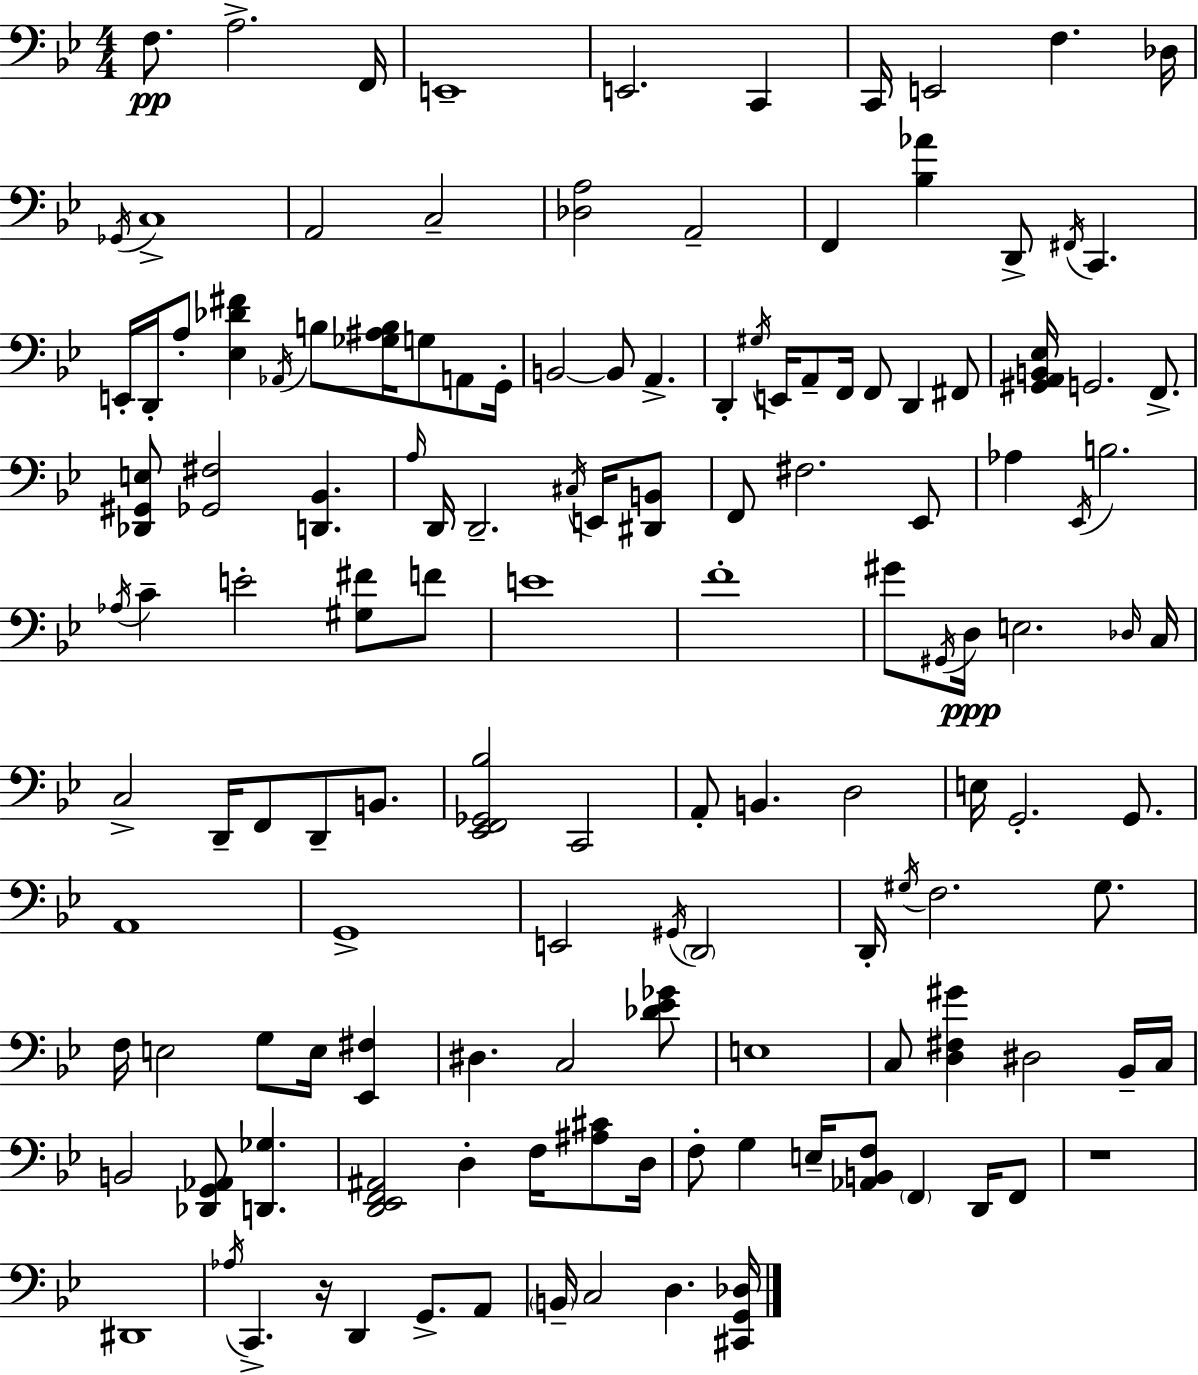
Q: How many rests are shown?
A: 2